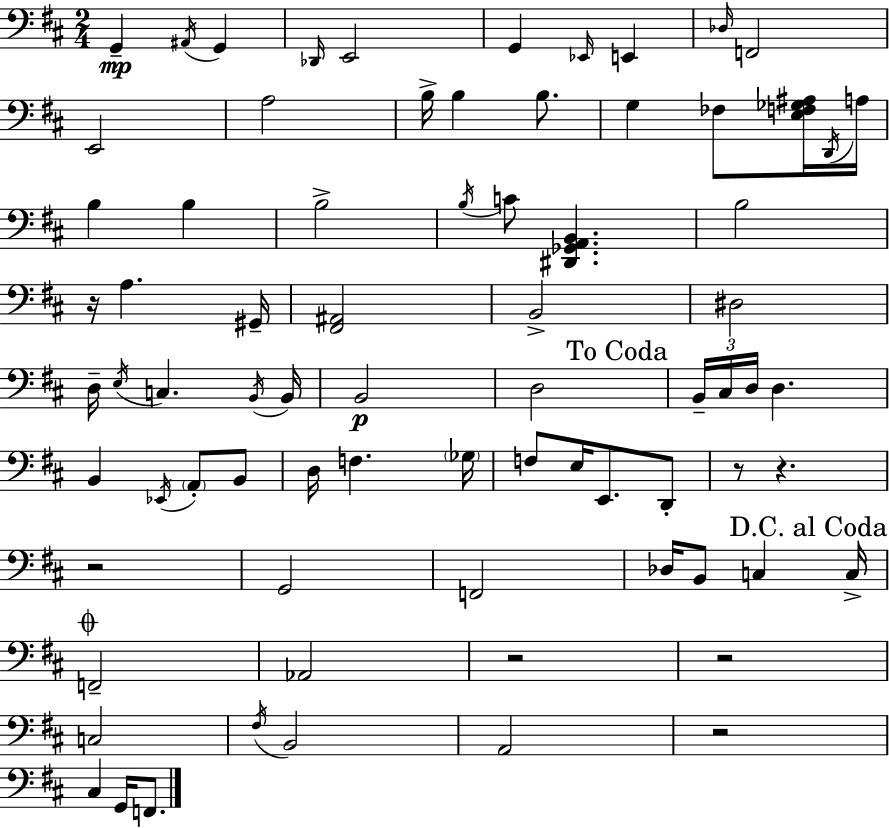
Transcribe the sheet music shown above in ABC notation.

X:1
T:
M:2/4
L:1/8
K:D clef=bass
!mp!!tenuto!G,,2 {/^A,,/2} G,,2 | {_D,,/2} E,,4 | G,,2 {_E,,/2} =E,,2 | {_D,/2} =F,,4 |
E,,4 | A,4 | !accent!B,/2 B,2 B,3/2 | G,2 _F, [E,=F,_G,^A,]/2 {/D,,/2} =A,/2 |
B,2 B,2 | !accent!B,4 | {/B,/2} =C [^D,,_G,,A,,B,,]3 | B,4 |
z/2 A,3 !tenuto!^G,,/2 | [F,,^A,,]4 | !accent!B,,4 | ^D,4 |
!tenuto!D,/2 {/E,/2} =C,3 {/B,,/2} B,,/2 | !p!B,,4 | D,4 "^To Coda"| (3!tenuto!B,,/2 C,/2 D,/2 D,3 |
B,,2 {/_E,,/2} .A,, B,, | D,/2 =F,3 _G,/2 | =F, E,/2 E,,3/2 .D,, | z z3 |
z4 | G,,4 | =F,,4 | _D,/2 B,, =C,2 !accent!=C,/2 "^D.C. al Coda"|
!coda!!tenuto!=F,,4 | _A,,4 | z4 | z4 |
=C,4 | {/F,/2} B,,4 | A,,4 | z4 |
C,2 G,,/2 =F,,3/2 |]